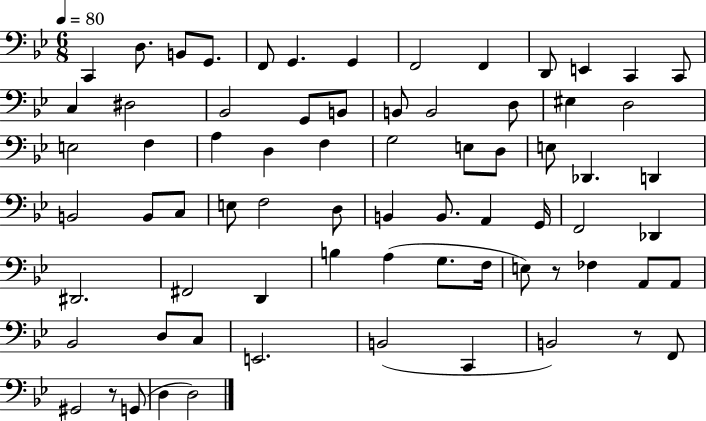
C2/q D3/e. B2/e G2/e. F2/e G2/q. G2/q F2/h F2/q D2/e E2/q C2/q C2/e C3/q D#3/h Bb2/h G2/e B2/e B2/e B2/h D3/e E#3/q D3/h E3/h F3/q A3/q D3/q F3/q G3/h E3/e D3/e E3/e Db2/q. D2/q B2/h B2/e C3/e E3/e F3/h D3/e B2/q B2/e. A2/q G2/s F2/h Db2/q D#2/h. F#2/h D2/q B3/q A3/q G3/e. F3/s E3/e R/e Fb3/q A2/e A2/e Bb2/h D3/e C3/e E2/h. B2/h C2/q B2/h R/e F2/e G#2/h R/e G2/e D3/q D3/h